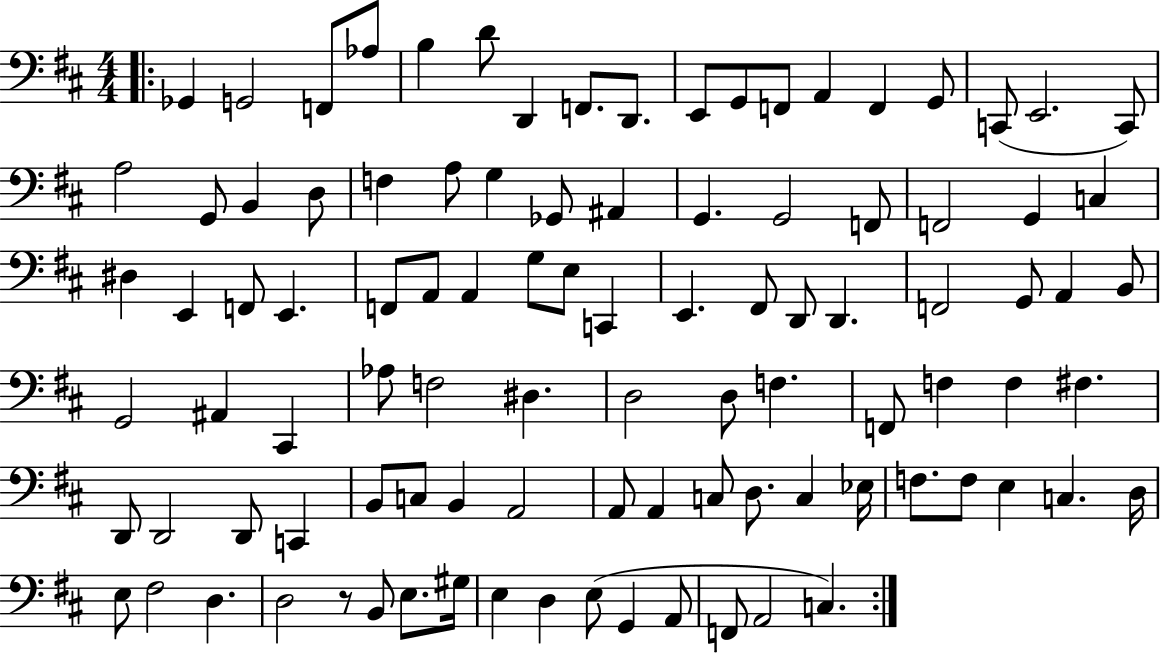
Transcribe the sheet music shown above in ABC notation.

X:1
T:
M:4/4
L:1/8
K:D clef=bass
|: _G,,2 =G,,4 =F,, _A, | B,2 D D,,2 =F,,3/2 D,,3/2 | E,, G,, =F,, A,,2 =F,,2 G,, | (=C,, E,,6 =C,,) |
A,4 G,, B,,2 D, | =F,2 A, G,2 _G,, ^A,,2 | G,,3 G,,4 =F,, | =F,,4 G,,2 =C,2 |
^D,2 E,,2 =F,, E,,3 | =F,, A,, A,,2 G, E, =C,,2 | E,,3 F,, D,, D,,3 | =F,,4 G,, A,,2 B,, |
G,,4 ^A,,2 C,,2 | _A, =F,4 ^D,3 | D,4 D, =F,3 | =F,, =F,2 =F,2 ^F,3 |
D,, D,,4 D,, =C,,2 | B,, =C, B,,2 A,,4 | A,, A,,2 =C, D,3/2 =C,2 _E,/2 | =F,3/2 =F, E,2 =C,3 D,/2 |
E, F,4 D,3 | D,4 z B,, E,3/2 ^G,/2 | E,2 D,2 (E, G,,2 A,, | =F,, A,,4 =C,3) :|